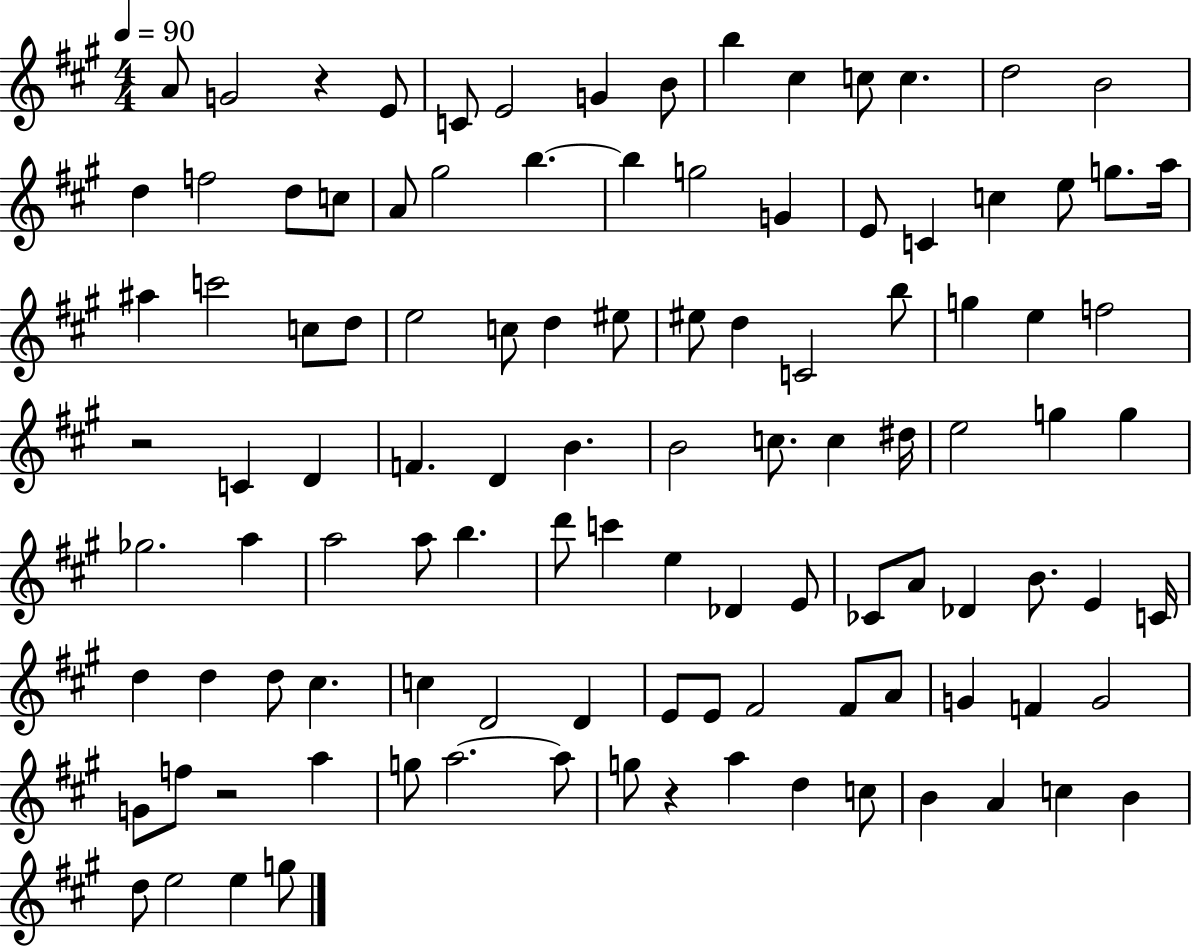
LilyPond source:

{
  \clef treble
  \numericTimeSignature
  \time 4/4
  \key a \major
  \tempo 4 = 90
  a'8 g'2 r4 e'8 | c'8 e'2 g'4 b'8 | b''4 cis''4 c''8 c''4. | d''2 b'2 | \break d''4 f''2 d''8 c''8 | a'8 gis''2 b''4.~ | b''4 g''2 g'4 | e'8 c'4 c''4 e''8 g''8. a''16 | \break ais''4 c'''2 c''8 d''8 | e''2 c''8 d''4 eis''8 | eis''8 d''4 c'2 b''8 | g''4 e''4 f''2 | \break r2 c'4 d'4 | f'4. d'4 b'4. | b'2 c''8. c''4 dis''16 | e''2 g''4 g''4 | \break ges''2. a''4 | a''2 a''8 b''4. | d'''8 c'''4 e''4 des'4 e'8 | ces'8 a'8 des'4 b'8. e'4 c'16 | \break d''4 d''4 d''8 cis''4. | c''4 d'2 d'4 | e'8 e'8 fis'2 fis'8 a'8 | g'4 f'4 g'2 | \break g'8 f''8 r2 a''4 | g''8 a''2.~ a''8 | g''8 r4 a''4 d''4 c''8 | b'4 a'4 c''4 b'4 | \break d''8 e''2 e''4 g''8 | \bar "|."
}